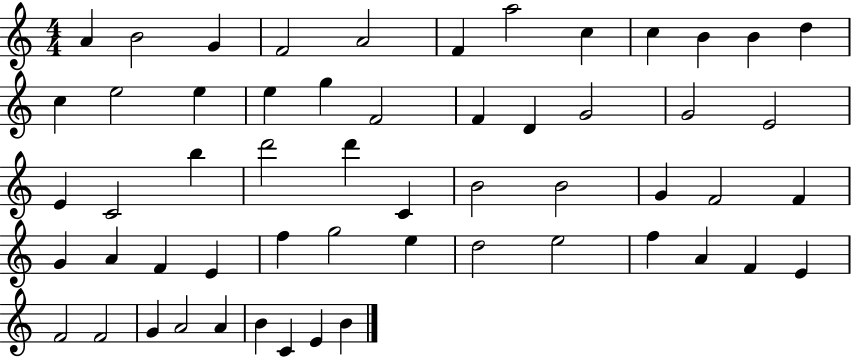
A4/q B4/h G4/q F4/h A4/h F4/q A5/h C5/q C5/q B4/q B4/q D5/q C5/q E5/h E5/q E5/q G5/q F4/h F4/q D4/q G4/h G4/h E4/h E4/q C4/h B5/q D6/h D6/q C4/q B4/h B4/h G4/q F4/h F4/q G4/q A4/q F4/q E4/q F5/q G5/h E5/q D5/h E5/h F5/q A4/q F4/q E4/q F4/h F4/h G4/q A4/h A4/q B4/q C4/q E4/q B4/q